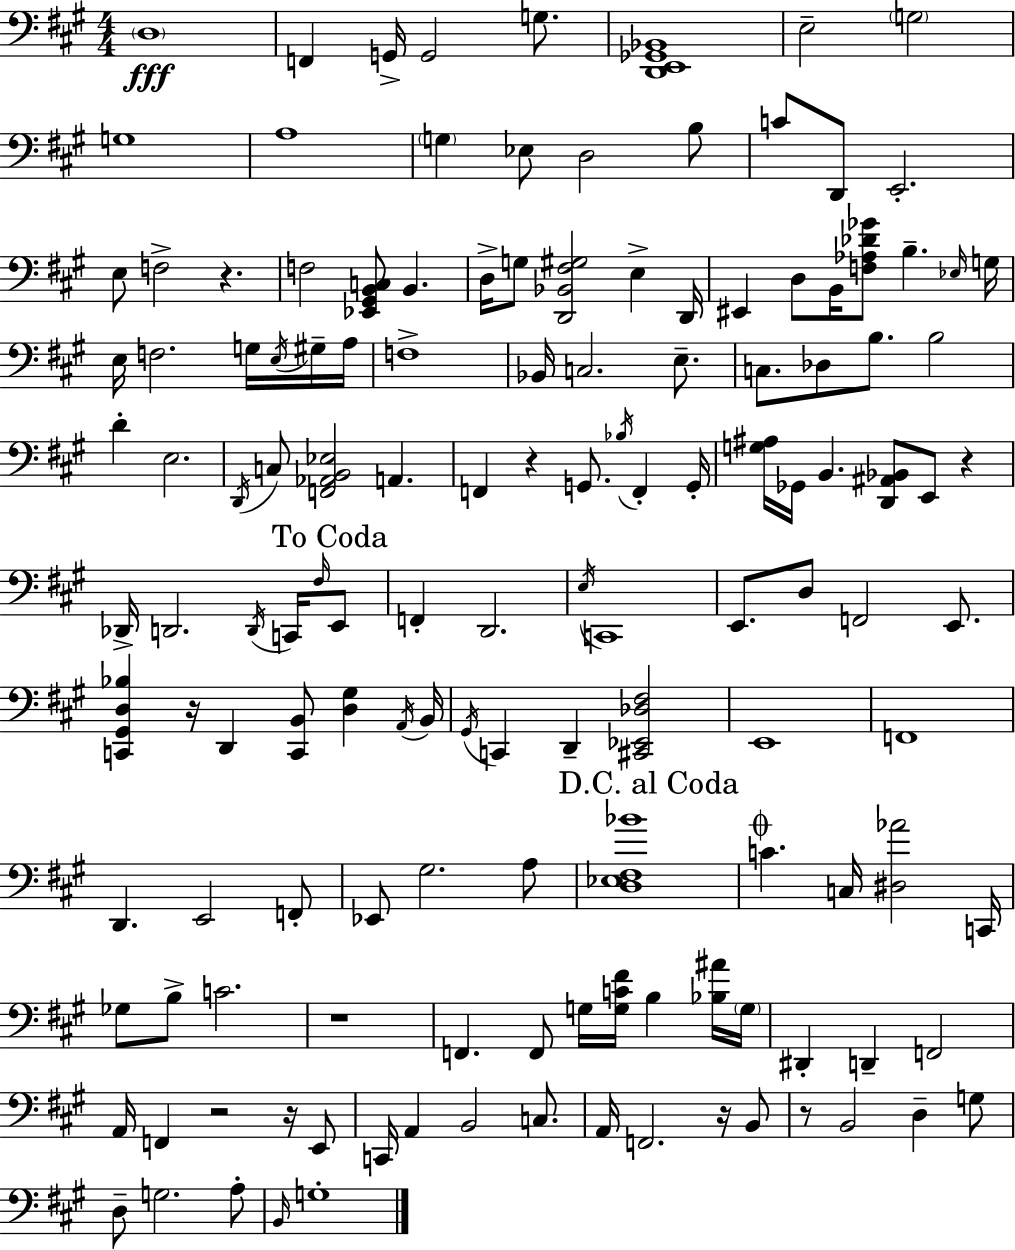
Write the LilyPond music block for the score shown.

{
  \clef bass
  \numericTimeSignature
  \time 4/4
  \key a \major
  \parenthesize d1\fff | f,4 g,16-> g,2 g8. | <d, e, ges, bes,>1 | e2-- \parenthesize g2 | \break g1 | a1 | \parenthesize g4 ees8 d2 b8 | c'8 d,8 e,2.-. | \break e8 f2-> r4. | f2 <ees, gis, b, c>8 b,4. | d16-> g8 <d, bes, fis gis>2 e4-> d,16 | eis,4 d8 b,16 <f aes des' ges'>8 b4.-- \grace { ees16 } g16 | \break e16 f2. g16 \acciaccatura { e16 } gis16-- a16 | f1-> | bes,16 c2. e8.-- | c8. des8 b8. b2 | \break d'4-. e2. | \acciaccatura { d,16 } c8 <f, aes, b, ees>2 a,4. | f,4 r4 g,8. \acciaccatura { bes16 } f,4-. g,16-. | <g ais>16 ges,16 b,4. <d, ais, bes,>8 e,8 r4 | \break des,16-> d,2. \acciaccatura { d,16 } c,16 \grace { fis16 } e,8 | \once \override Score.RehearsalMark.break-visibility = #begin-of-line-invisible \once \override Score.RehearsalMark.self-alignment-X = #RIGHT \mark "To Coda" f,4-. d,2. | \acciaccatura { e16 } c,1 | e,8. d8 f,2 e,8. | \break <c, gis, d bes>4 r16 d,4 <c, b,>8 <d gis>4 \acciaccatura { a,16 } b,16 | \acciaccatura { gis,16 } c,4 d,4-- <cis, ees, des fis>2 | e,1 | f,1 | \break d,4. e,2 f,8-. | ees,8 gis2. a8 | <d ees fis bes'>1 | \once \override Score.RehearsalMark.break-visibility = #begin-of-line-invisible \once \override Score.RehearsalMark.self-alignment-X = #RIGHT \mark "D.C. al Coda" <>^\markup { \musicglyph "scripts.coda" } c'4. c16 <dis aes'>2 c,16 | \break ges8 b8-> c'2. | r1 | f,4. f,8 g16 <g c' fis'>16 b4 <bes ais'>16 \parenthesize g16 | dis,4-. d,4-- f,2 | \break a,16 f,4 r2 r16 e,8 | c,16 a,4 b,2 c8. | a,16 f,2. r16 b,8 | r8 b,2 d4-- g8 | \break d8-- g2. a8-. | \grace { b,16 } g1-. | \bar "|."
}